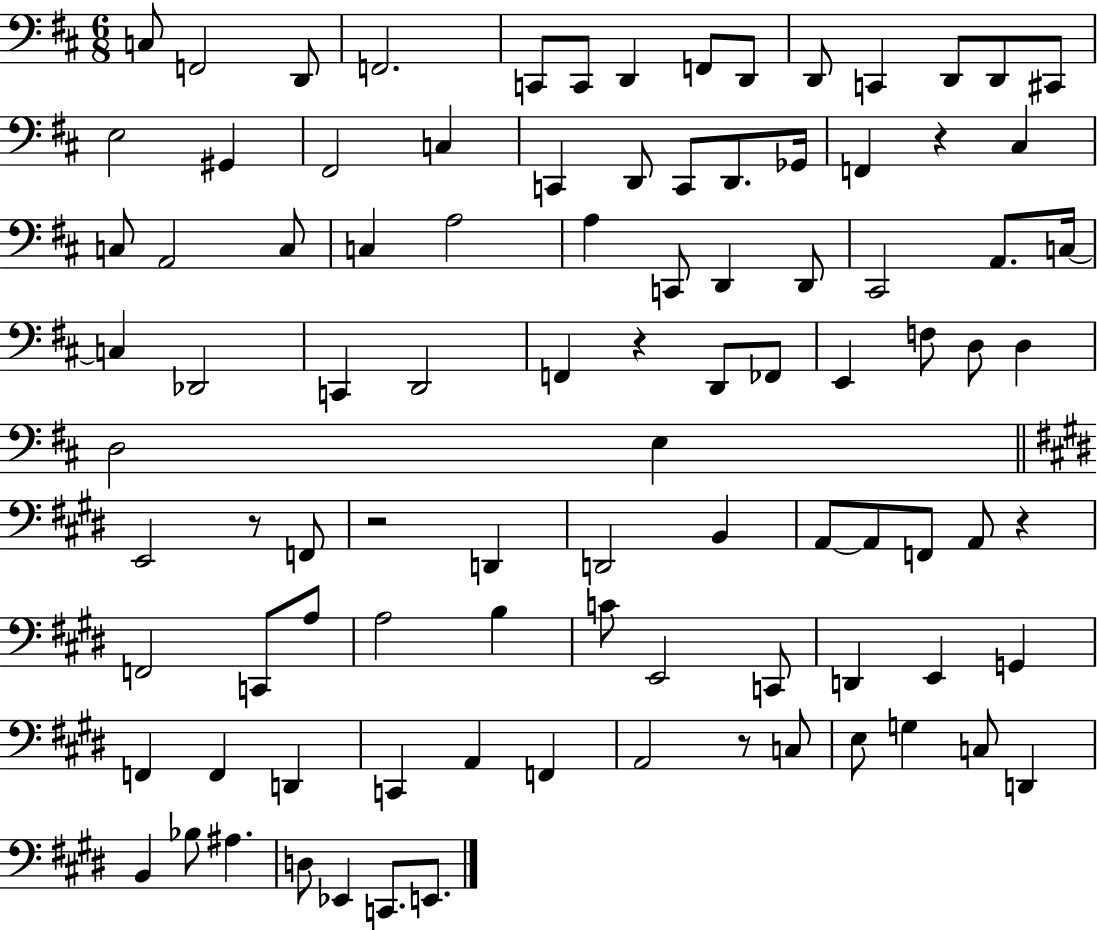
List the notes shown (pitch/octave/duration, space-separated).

C3/e F2/h D2/e F2/h. C2/e C2/e D2/q F2/e D2/e D2/e C2/q D2/e D2/e C#2/e E3/h G#2/q F#2/h C3/q C2/q D2/e C2/e D2/e. Gb2/s F2/q R/q C#3/q C3/e A2/h C3/e C3/q A3/h A3/q C2/e D2/q D2/e C#2/h A2/e. C3/s C3/q Db2/h C2/q D2/h F2/q R/q D2/e Fb2/e E2/q F3/e D3/e D3/q D3/h E3/q E2/h R/e F2/e R/h D2/q D2/h B2/q A2/e A2/e F2/e A2/e R/q F2/h C2/e A3/e A3/h B3/q C4/e E2/h C2/e D2/q E2/q G2/q F2/q F2/q D2/q C2/q A2/q F2/q A2/h R/e C3/e E3/e G3/q C3/e D2/q B2/q Bb3/e A#3/q. D3/e Eb2/q C2/e. E2/e.